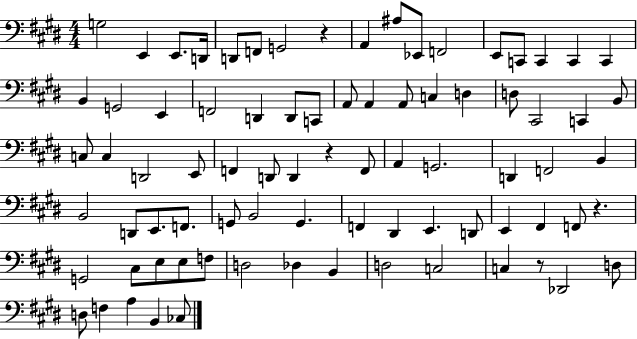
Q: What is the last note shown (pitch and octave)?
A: Cb3